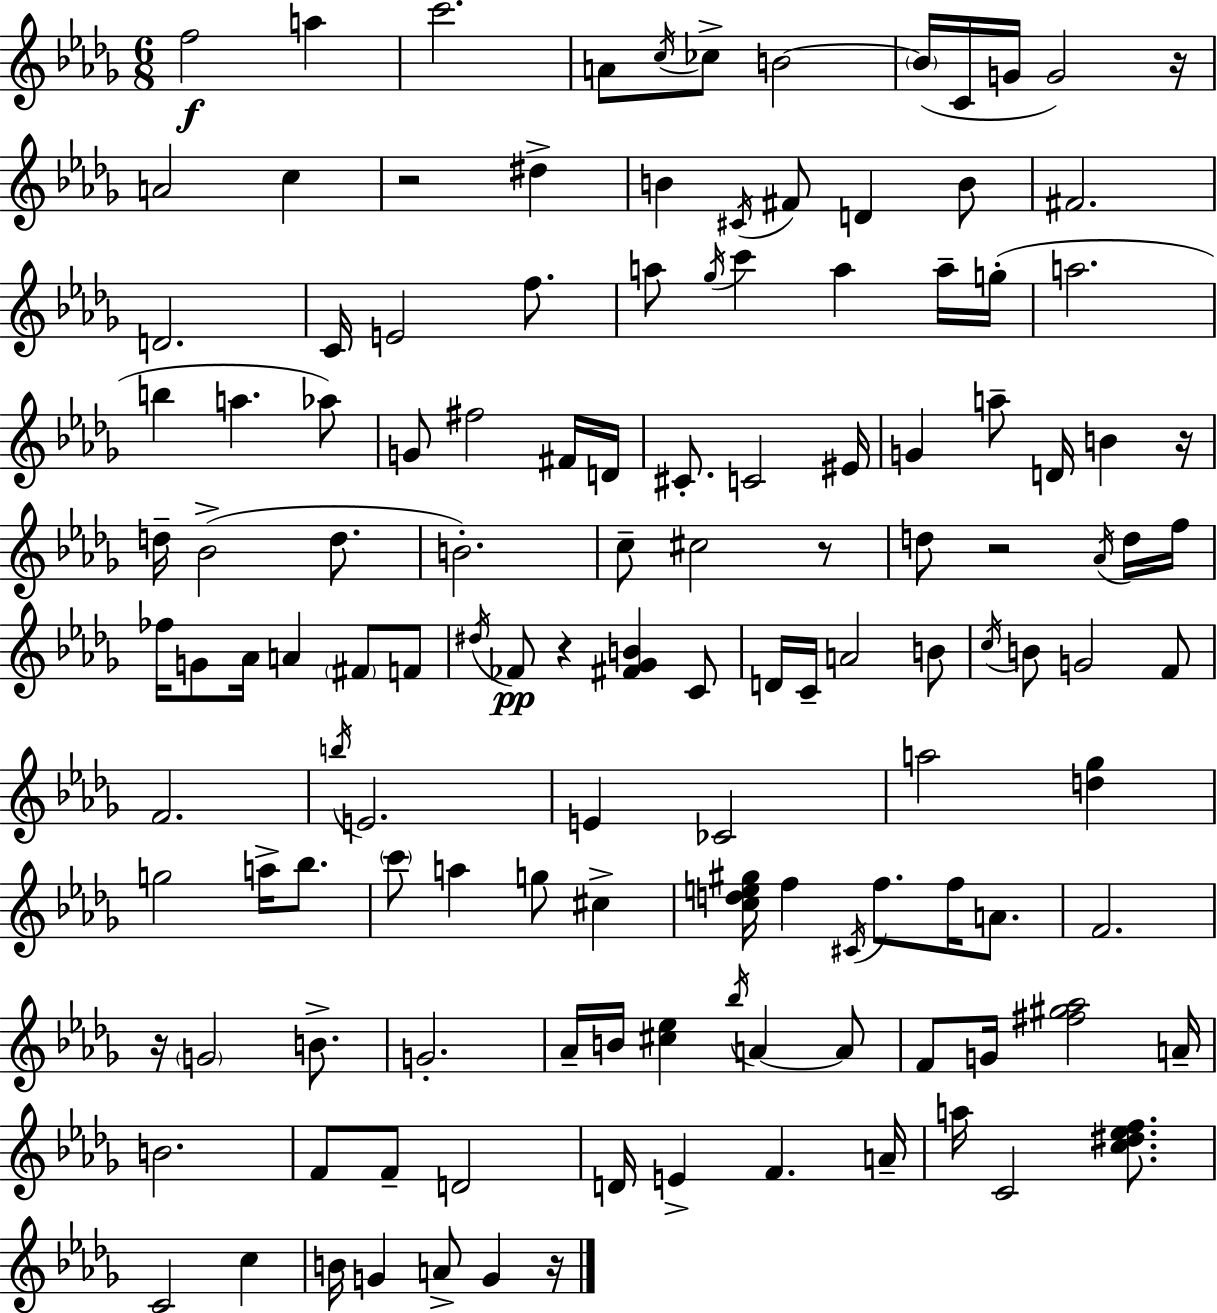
F5/h A5/q C6/h. A4/e {C5/s} Cb5/e B4/h B4/s C4/s G4/s G4/h R/s A4/h C5/q R/h D#5/q B4/q {C#4/s} F#4/e D4/q B4/e F#4/h. D4/h. C4/s E4/h F5/e. A5/e {Gb5/s} C6/q A5/q A5/s G5/s A5/h. B5/q A5/q. Ab5/e G4/e F#5/h F#4/s D4/s C#4/e. C4/h E#4/s G4/q A5/e D4/s B4/q R/s D5/s Bb4/h D5/e. B4/h. C5/e C#5/h R/e D5/e R/h {Ab4/s} D5/s F5/s Fb5/s G4/e Ab4/s A4/q F#4/e F4/e {D#5/s} Fb4/e R/q [F#4,Gb4,B4]/q C4/e D4/s C4/s A4/h B4/e {C5/s} B4/e G4/h F4/e F4/h. {B5/s} E4/h. E4/q Cb4/h A5/h [D5,Gb5]/q G5/h A5/s Bb5/e. C6/e A5/q G5/e C#5/q [C5,D5,E5,G#5]/s F5/q {C#4/s} F5/e. F5/s A4/e. F4/h. R/s G4/h B4/e. G4/h. Ab4/s B4/s [C#5,Eb5]/q {Bb5/s} A4/q A4/e F4/e G4/s [F#5,G#5,Ab5]/h A4/s B4/h. F4/e F4/e D4/h D4/s E4/q F4/q. A4/s A5/s C4/h [C5,D#5,Eb5,F5]/e. C4/h C5/q B4/s G4/q A4/e G4/q R/s